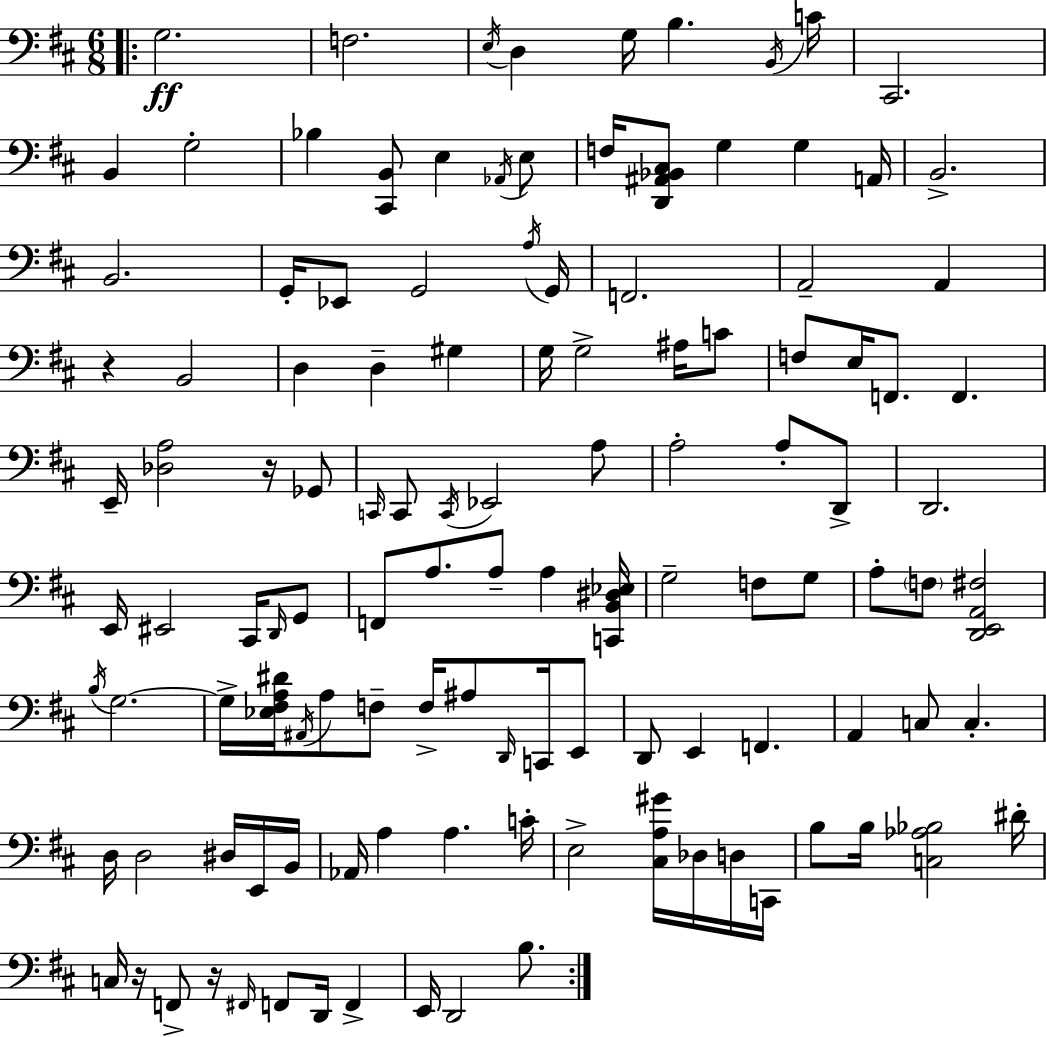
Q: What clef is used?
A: bass